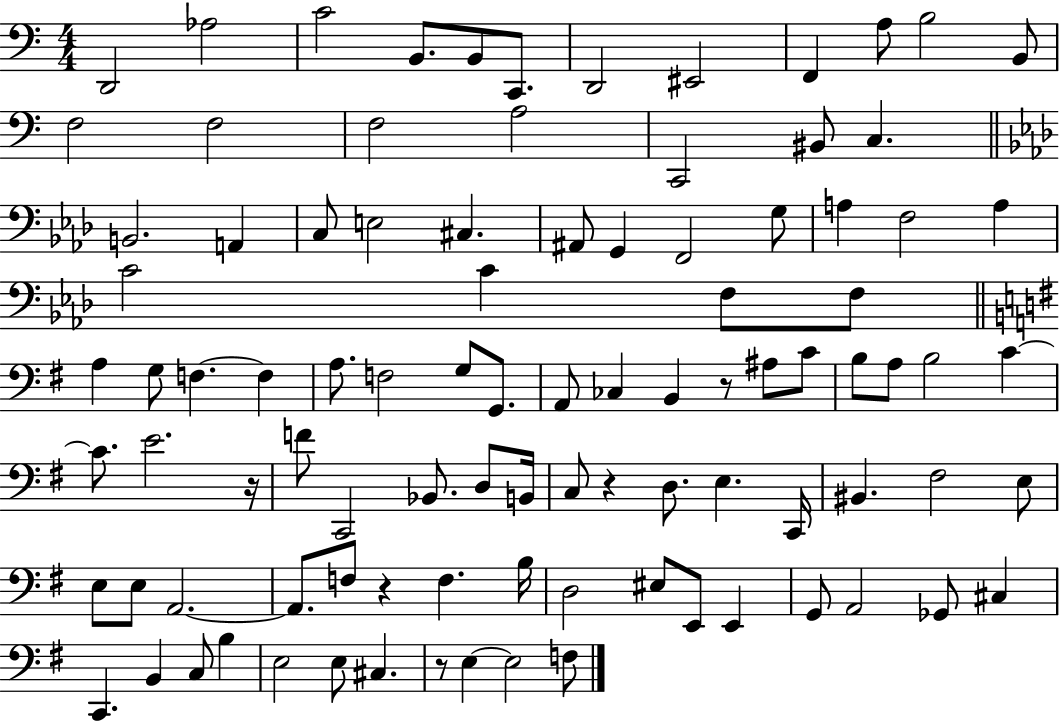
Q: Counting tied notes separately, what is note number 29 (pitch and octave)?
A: A3